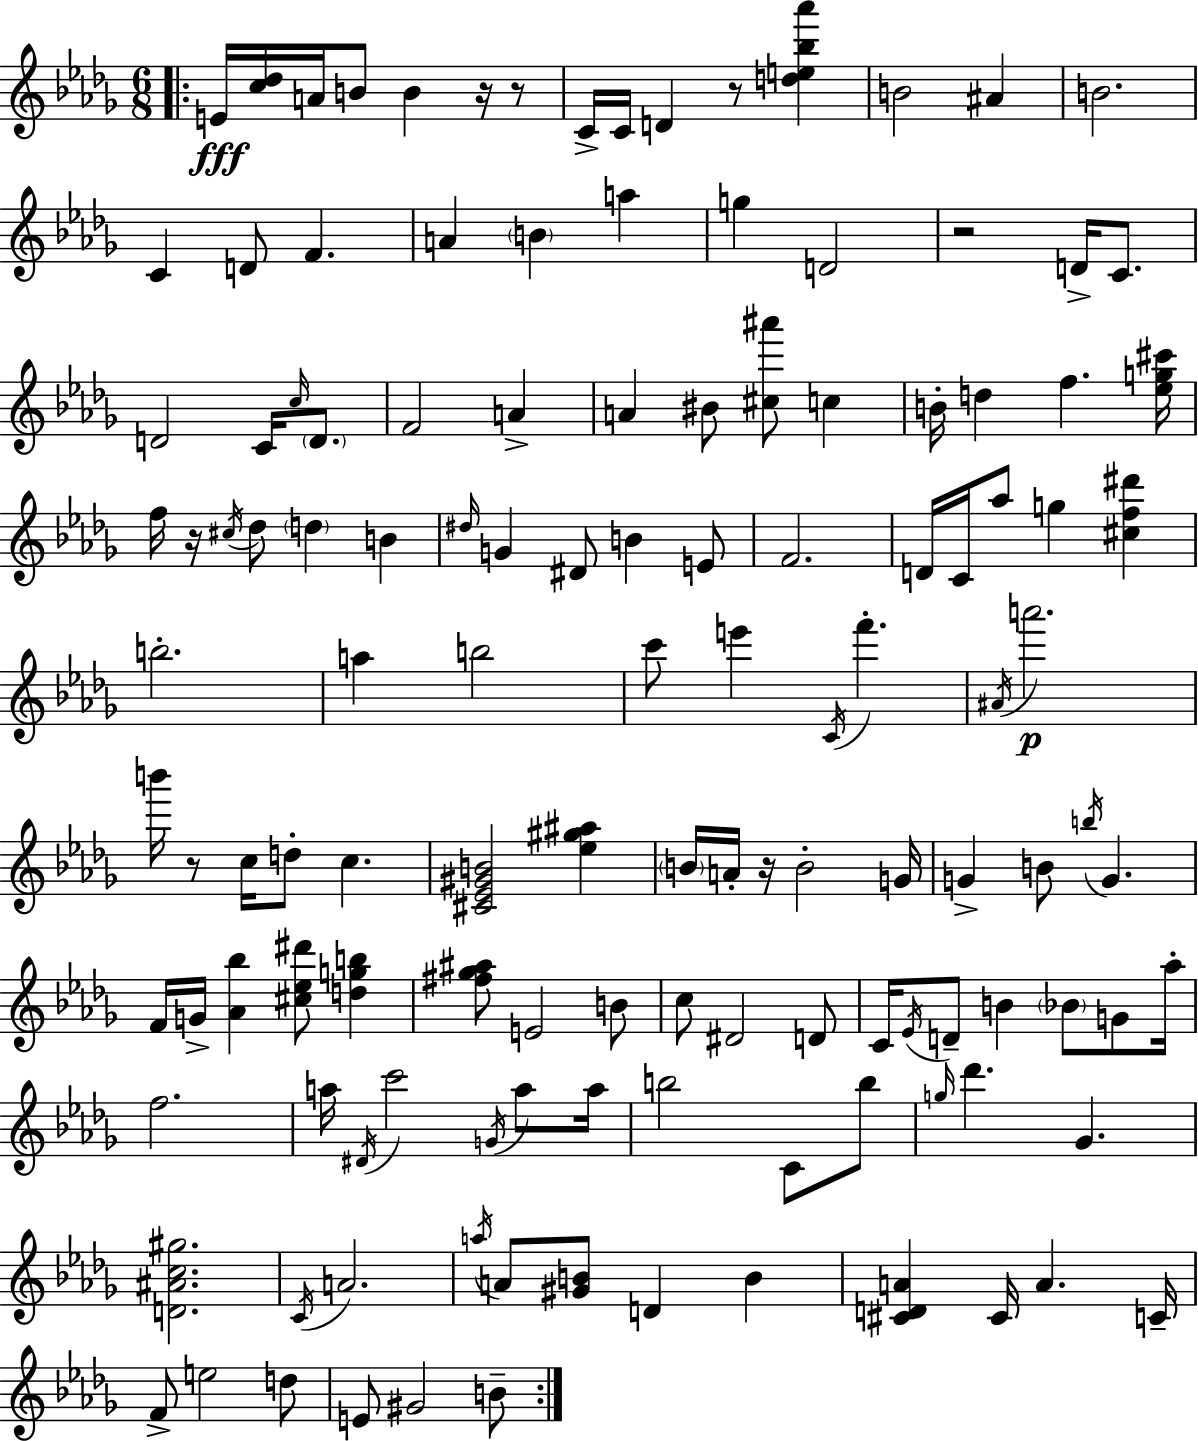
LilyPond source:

{
  \clef treble
  \numericTimeSignature
  \time 6/8
  \key bes \minor
  \repeat volta 2 { \bar ".|:" e'16\fff <c'' des''>16 a'16 b'8 b'4 r16 r8 | c'16-> c'16 d'4 r8 <d'' e'' bes'' aes'''>4 | b'2 ais'4 | b'2. | \break c'4 d'8 f'4. | a'4 \parenthesize b'4 a''4 | g''4 d'2 | r2 d'16-> c'8. | \break d'2 c'16 \grace { c''16 } \parenthesize d'8. | f'2 a'4-> | a'4 bis'8 <cis'' ais'''>8 c''4 | b'16-. d''4 f''4. <ees'' g'' cis'''>16 | \break f''16 r16 \acciaccatura { cis''16 } des''8 \parenthesize d''4 b'4 | \grace { dis''16 } g'4 dis'8 b'4 e'8 | f'2. | d'16 c'16 aes''8 g''4 <cis'' f'' dis'''>4 | \break b''2.-. | a''4 b''2 | c'''8 e'''4 \acciaccatura { c'16 } f'''4.-. | \acciaccatura { ais'16 } a'''2.\p | \break b'''16 r8 c''16 d''8-. c''4. | <cis' ees' gis' b'>2 <ees'' gis'' ais''>4 | \parenthesize b'16 a'16-. r16 b'2-. g'16 | g'4-> b'8 \acciaccatura { b''16 } g'4. | \break f'16 g'16-> <aes' bes''>4 <cis'' ees'' dis'''>8 <d'' g'' b''>4 | <fis'' ges'' ais''>8 e'2 b'8 | c''8 dis'2 d'8 | c'16 \acciaccatura { ees'16 } d'8-- b'4 \parenthesize bes'8 g'8 aes''16-. | \break f''2. | a''16 \acciaccatura { dis'16 } c'''2 \acciaccatura { g'16 } a''8 a''16 | b''2 c'8 b''8 | \grace { g''16 } des'''4. ges'4. | \break <d' ais' c'' gis''>2. | \acciaccatura { c'16 } a'2. | \acciaccatura { a''16 } a'8 <gis' b'>8 d'4 b'4 | <cis' d' a'>4 cis'16 a'4. c'16-- | \break f'8-> e''2 d''8 | e'8 gis'2 b'8-- | }
}